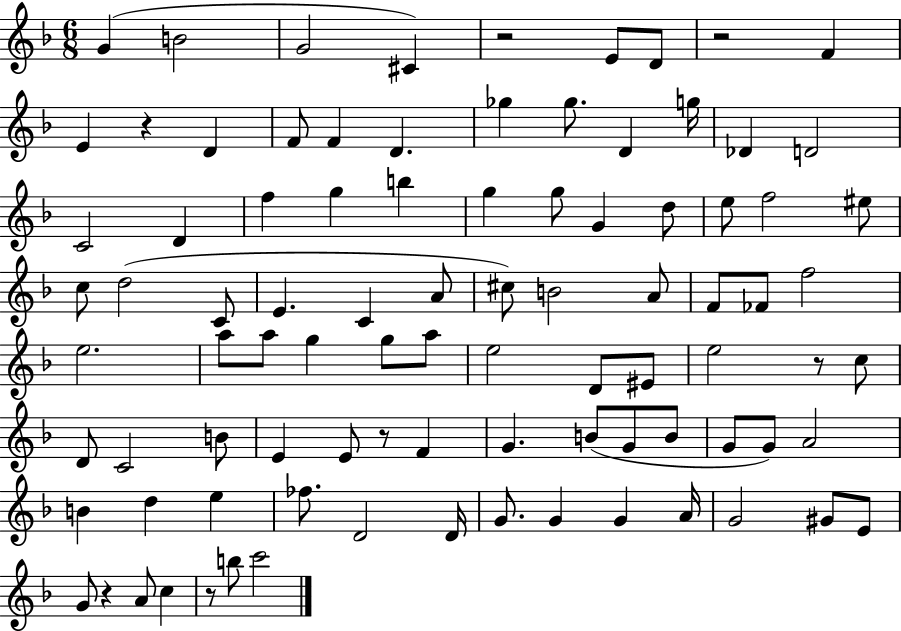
G4/q B4/h G4/h C#4/q R/h E4/e D4/e R/h F4/q E4/q R/q D4/q F4/e F4/q D4/q. Gb5/q Gb5/e. D4/q G5/s Db4/q D4/h C4/h D4/q F5/q G5/q B5/q G5/q G5/e G4/q D5/e E5/e F5/h E#5/e C5/e D5/h C4/e E4/q. C4/q A4/e C#5/e B4/h A4/e F4/e Fb4/e F5/h E5/h. A5/e A5/e G5/q G5/e A5/e E5/h D4/e E#4/e E5/h R/e C5/e D4/e C4/h B4/e E4/q E4/e R/e F4/q G4/q. B4/e G4/e B4/e G4/e G4/e A4/h B4/q D5/q E5/q Fb5/e. D4/h D4/s G4/e. G4/q G4/q A4/s G4/h G#4/e E4/e G4/e R/q A4/e C5/q R/e B5/e C6/h